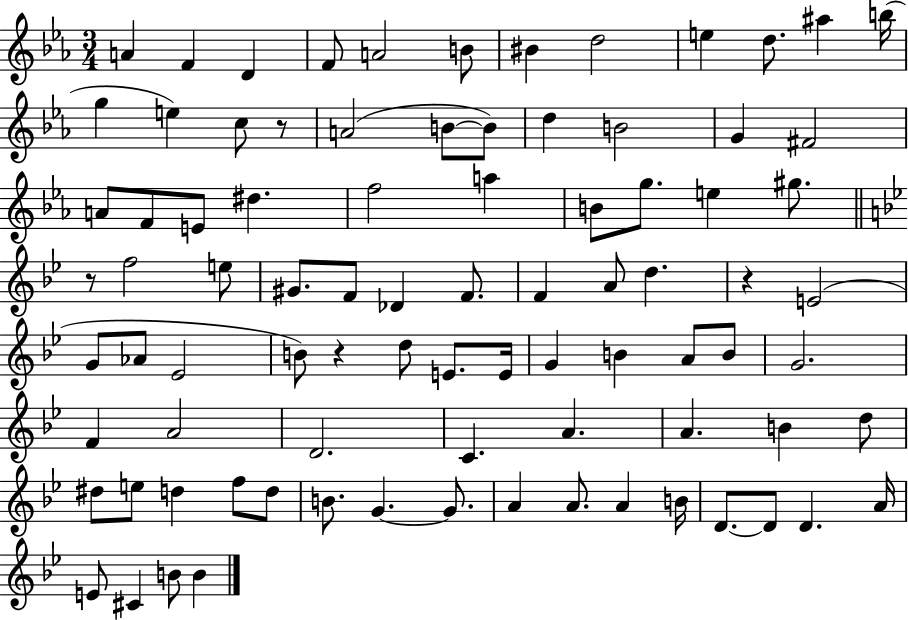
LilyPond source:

{
  \clef treble
  \numericTimeSignature
  \time 3/4
  \key ees \major
  a'4 f'4 d'4 | f'8 a'2 b'8 | bis'4 d''2 | e''4 d''8. ais''4 b''16( | \break g''4 e''4) c''8 r8 | a'2( b'8~ b'8) | d''4 b'2 | g'4 fis'2 | \break a'8 f'8 e'8 dis''4. | f''2 a''4 | b'8 g''8. e''4 gis''8. | \bar "||" \break \key bes \major r8 f''2 e''8 | gis'8. f'8 des'4 f'8. | f'4 a'8 d''4. | r4 e'2( | \break g'8 aes'8 ees'2 | b'8) r4 d''8 e'8. e'16 | g'4 b'4 a'8 b'8 | g'2. | \break f'4 a'2 | d'2. | c'4. a'4. | a'4. b'4 d''8 | \break dis''8 e''8 d''4 f''8 d''8 | b'8. g'4.~ g'8. | a'4 a'8. a'4 b'16 | d'8.~ d'8 d'4. a'16 | \break e'8 cis'4 b'8 b'4 | \bar "|."
}